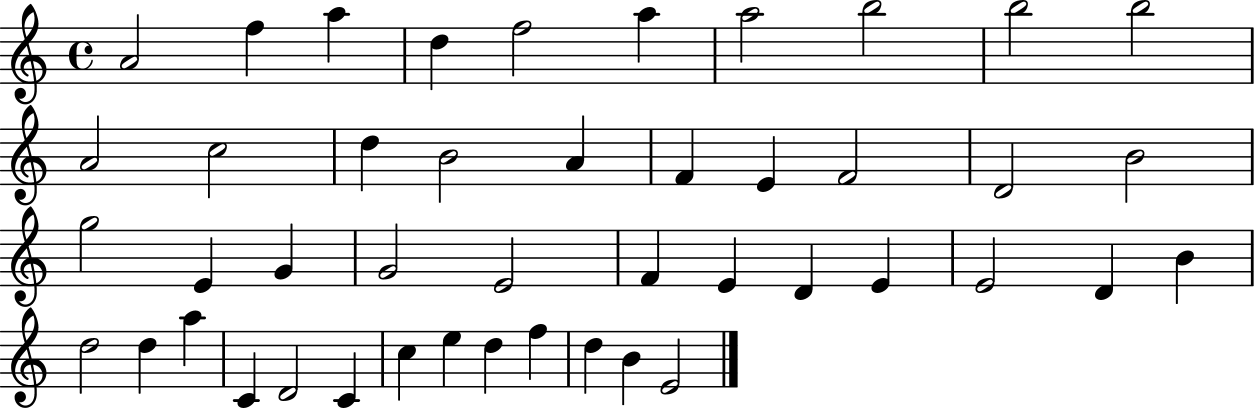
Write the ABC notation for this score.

X:1
T:
M:C
L:1/8
K:C
A4 f2 a2 | d2 f4 a2 | a4 b4 | b4 b4 |
A4 c4 | d2 B4 A2 | F2 E2 F4 | D4 B4 |
g4 E2 G2 | G4 E4 | F2 E2 D2 E2 | E4 D2 B2 |
d4 d2 a2 | C2 D4 C2 | c2 e2 d2 f2 | d2 B2 E4 |]